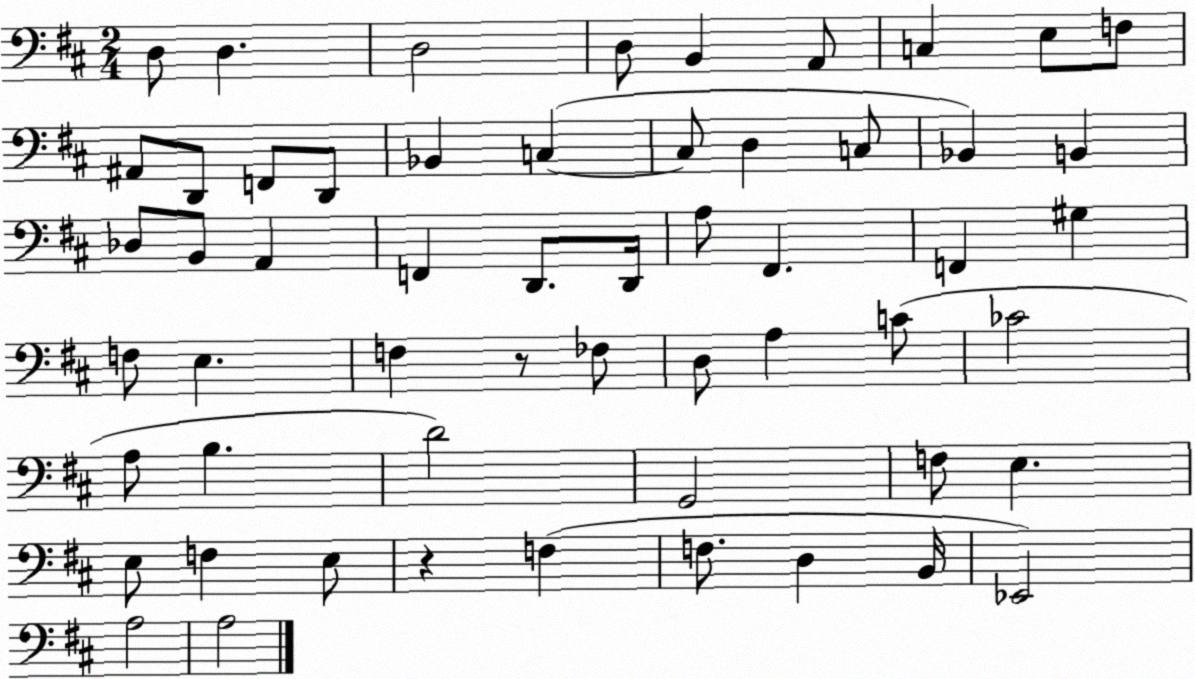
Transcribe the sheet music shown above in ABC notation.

X:1
T:
M:2/4
L:1/8
K:D clef=bass
D, D,3 | D,4 | D, B,,2 A,, | =C,2 E, =F, |
^A,, D,, =F,, D,, | _B,,2 (=C,2- | =C, D,2 =C, | _B,,2) =B,,2 |
_D, B,, A,,2 | =F,,2 D,,3/2 D,,/2 | A, F,,3 | =F,,2 ^G,2 |
=F, E,3 | =F,2 z _F, | D, A,2 (=C | _C4 |
A, B,3 | D4) | G,,4 | =F, E,3 |
E, =F,2 E, | z2 (=F,2 | =F,3/2 D,2 B,,/2 | _E,,4) |
A,4 | A,4 |]